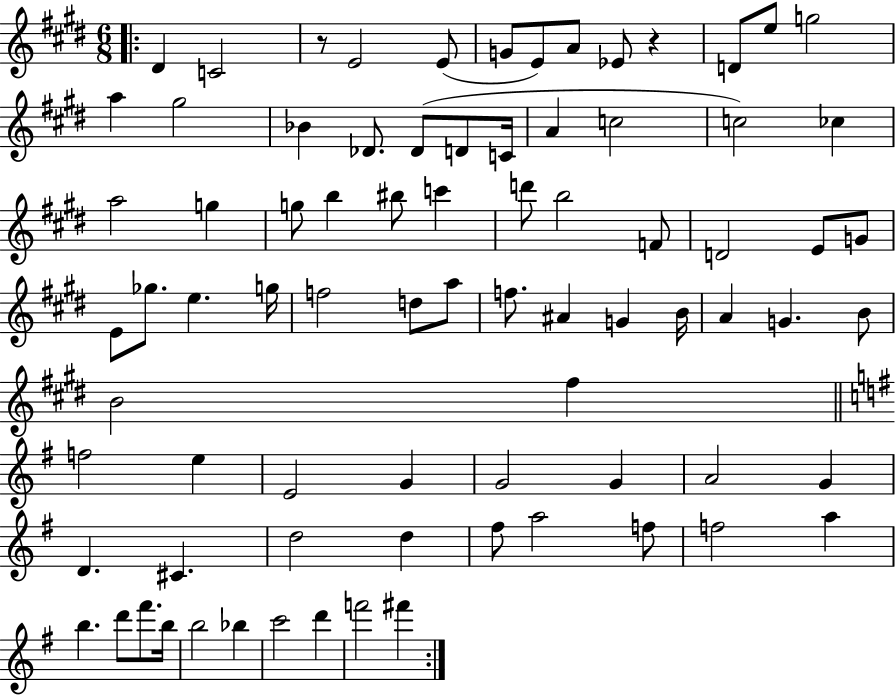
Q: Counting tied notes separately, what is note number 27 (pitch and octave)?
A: B#5